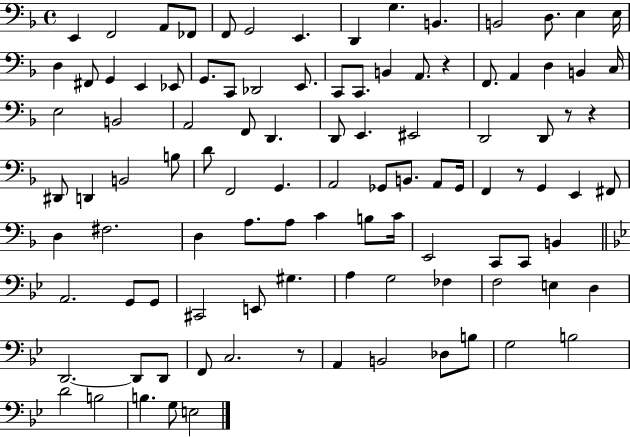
{
  \clef bass
  \time 4/4
  \defaultTimeSignature
  \key f \major
  e,4 f,2 a,8 fes,8 | f,8 g,2 e,4. | d,4 g4. b,4. | b,2 d8. e4 e16 | \break d4 fis,8 g,4 e,4 ees,8 | g,8. c,8 des,2 e,8. | c,8 c,8. b,4 a,8. r4 | f,8. a,4 d4 b,4 c16 | \break e2 b,2 | a,2 f,8 d,4. | d,8 e,4. eis,2 | d,2 d,8 r8 r4 | \break dis,8 d,4 b,2 b8 | d'8 f,2 g,4. | a,2 ges,8 b,8. a,8 ges,16 | f,4 r8 g,4 e,4 fis,8 | \break d4 fis2. | d4 a8. a8 c'4 b8 c'16 | e,2 c,8 c,8 b,4 | \bar "||" \break \key bes \major a,2. g,8 g,8 | cis,2 e,8 gis4. | a4 g2 fes4 | f2 e4 d4 | \break d,2.~ d,8 d,8 | f,8 c2. r8 | a,4 b,2 des8 b8 | g2 b2 | \break d'2 b2 | b4. g8 e2 | \bar "|."
}